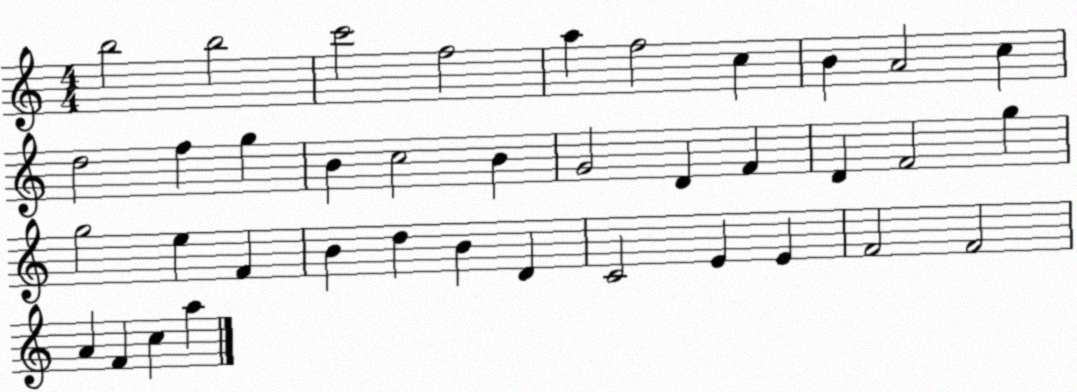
X:1
T:
M:4/4
L:1/8
K:C
b4 b4 | c'4 f4 | a2 f4 c2 | B2 A4 c2 |
d4 f2 g2 | B2 c4 B2 | G4 D2 F2 | D2 F4 g2 |
g4 e2 F2 | B2 d2 B2 D2 | C4 E2 E2 | F4 F4 |
A2 F2 c2 a2 |]